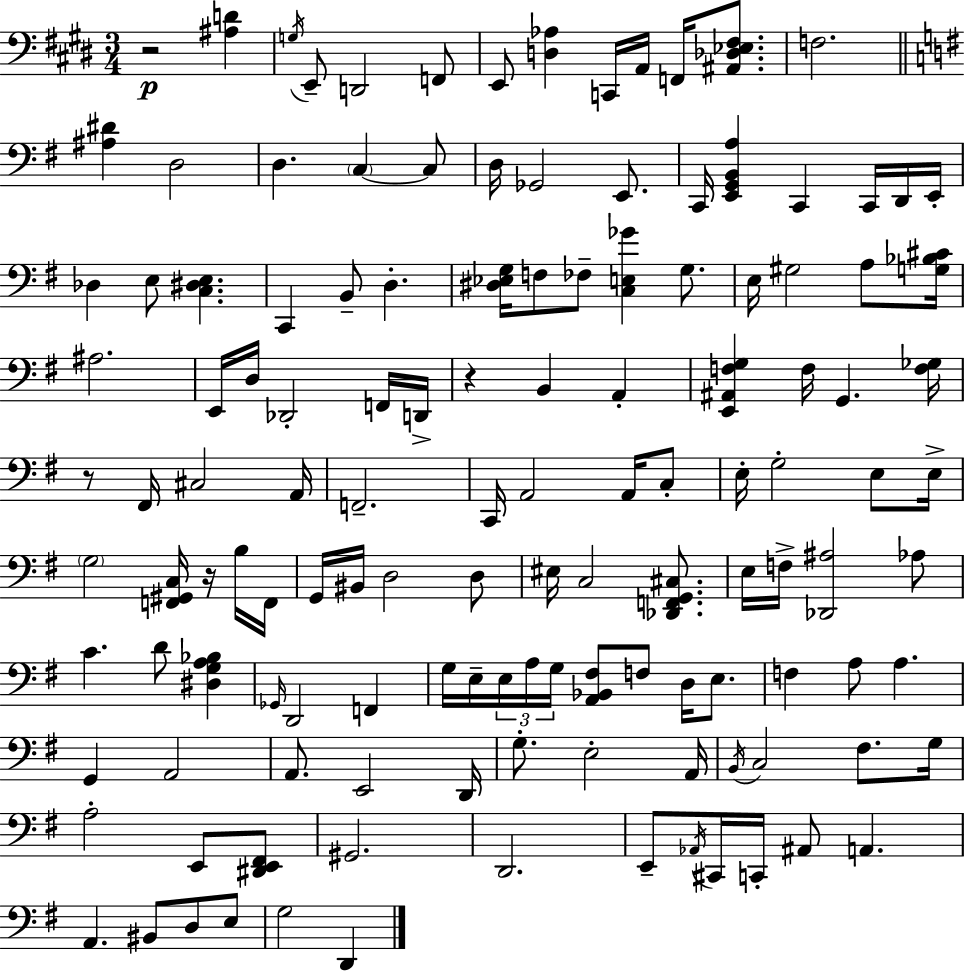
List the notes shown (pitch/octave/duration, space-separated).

R/h [A#3,D4]/q {G3/s} E2/e D2/h F2/e E2/e [D3,Ab3]/q C2/s A2/s F2/s [A#2,Db3,Eb3,F#3]/e. F3/h. [A#3,D#4]/q D3/h D3/q. C3/q C3/e D3/s Gb2/h E2/e. C2/s [E2,G2,B2,A3]/q C2/q C2/s D2/s E2/s Db3/q E3/e [C3,D#3,E3]/q. C2/q B2/e D3/q. [D#3,Eb3,G3]/s F3/e Fb3/e [C3,E3,Gb4]/q G3/e. E3/s G#3/h A3/e [G3,Bb3,C#4]/s A#3/h. E2/s D3/s Db2/h F2/s D2/s R/q B2/q A2/q [E2,A#2,F3,G3]/q F3/s G2/q. [F3,Gb3]/s R/e F#2/s C#3/h A2/s F2/h. C2/s A2/h A2/s C3/e E3/s G3/h E3/e E3/s G3/h [F2,G#2,C3]/s R/s B3/s F2/s G2/s B#2/s D3/h D3/e E#3/s C3/h [Db2,F2,G2,C#3]/e. E3/s F3/s [Db2,A#3]/h Ab3/e C4/q. D4/e [D#3,G3,A3,Bb3]/q {Gb2/s} D2/h F2/q G3/s E3/s 3(E3/s A3/s G3/s) [A2,Bb2,F#3]/e F3/e D3/s E3/e. F3/q A3/e A3/q. G2/q A2/h A2/e. E2/h D2/s G3/e. E3/h A2/s {B2/s} C3/h F#3/e. G3/s A3/h E2/e [D#2,E2,F#2]/e G#2/h. D2/h. E2/e {Ab2/s} C#2/s C2/s A#2/e A2/q. A2/q. B#2/e D3/e E3/e G3/h D2/q